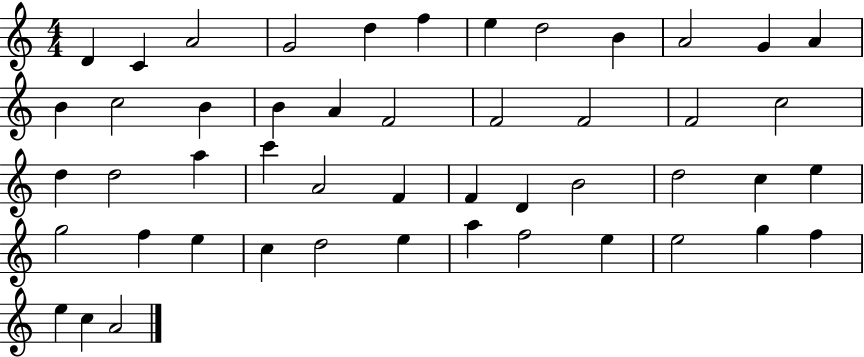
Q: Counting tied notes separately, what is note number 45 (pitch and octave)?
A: G5